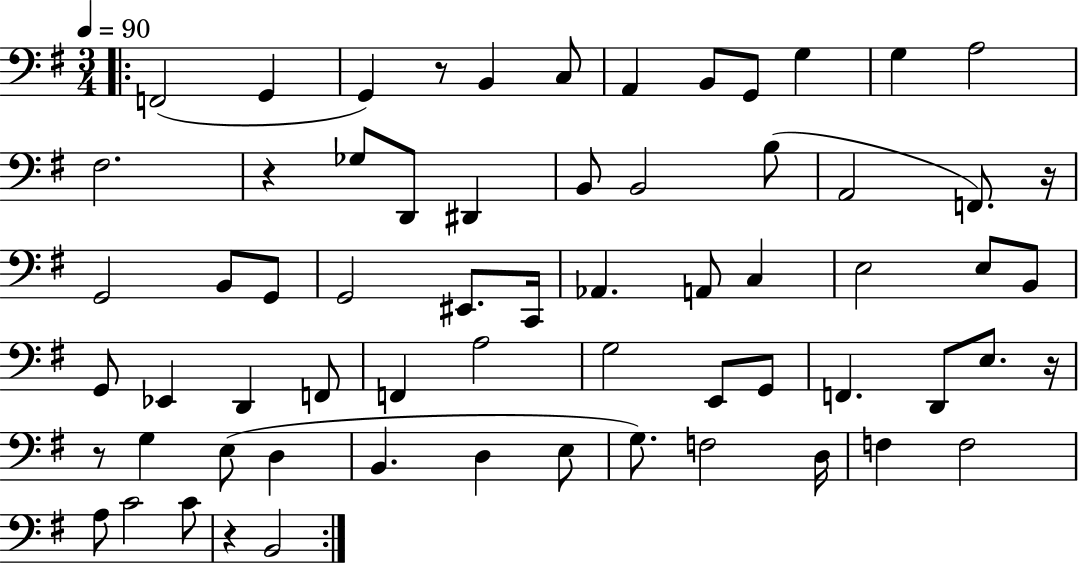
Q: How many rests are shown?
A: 6